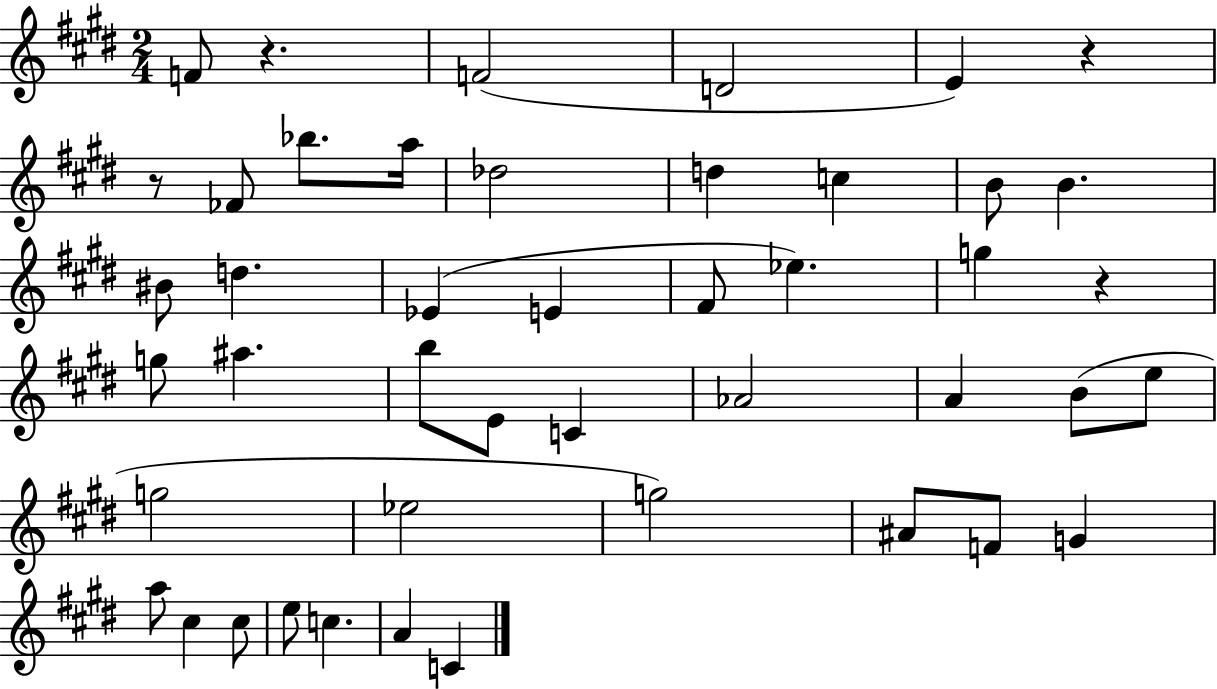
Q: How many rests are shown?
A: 4